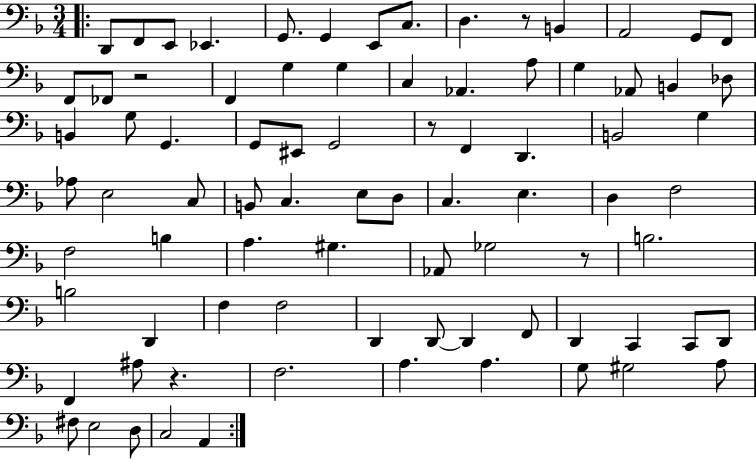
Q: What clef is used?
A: bass